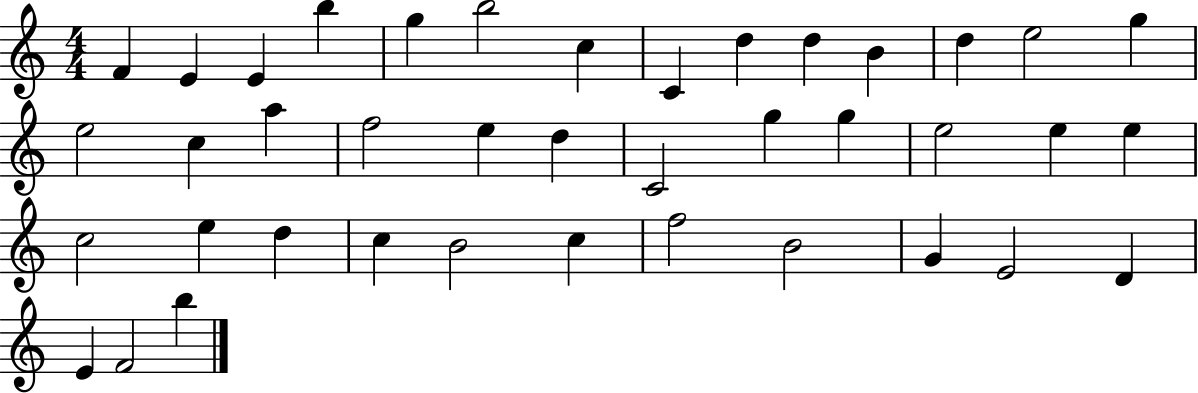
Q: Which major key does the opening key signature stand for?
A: C major